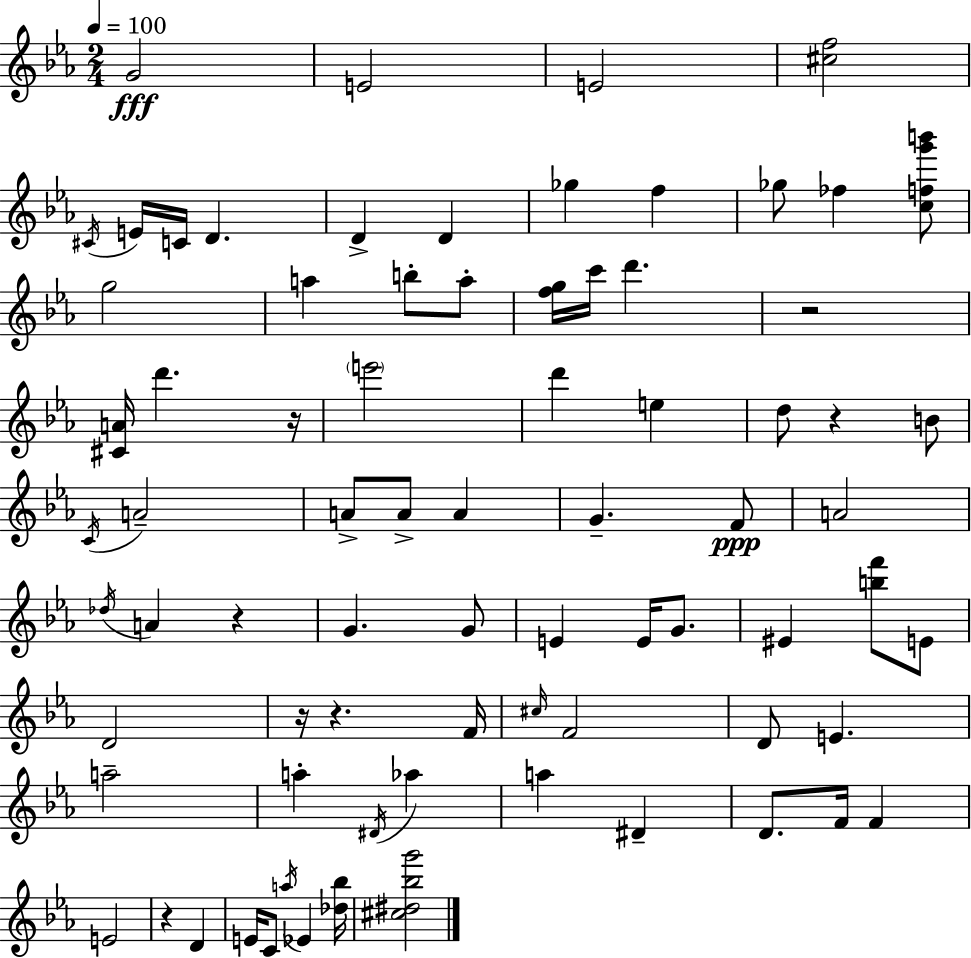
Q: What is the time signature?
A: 2/4